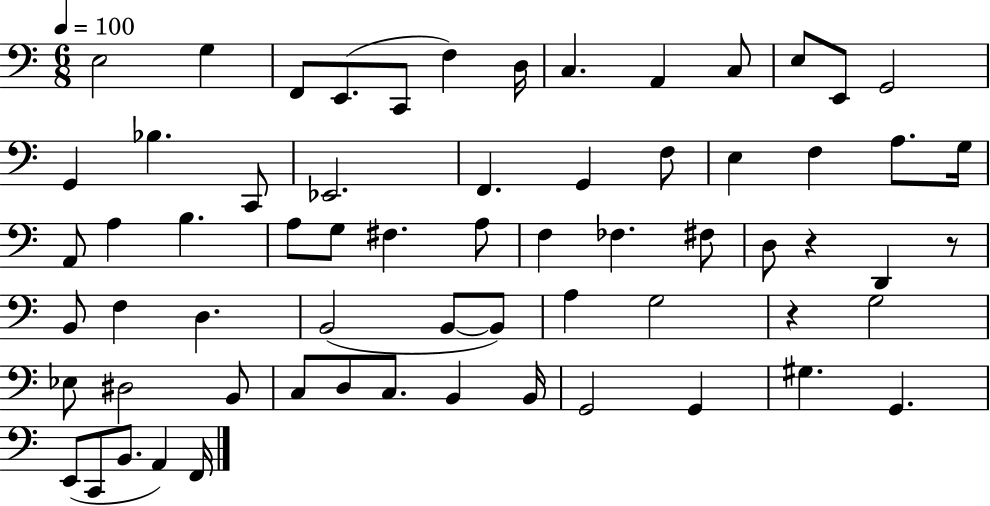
{
  \clef bass
  \numericTimeSignature
  \time 6/8
  \key c \major
  \tempo 4 = 100
  e2 g4 | f,8 e,8.( c,8 f4) d16 | c4. a,4 c8 | e8 e,8 g,2 | \break g,4 bes4. c,8 | ees,2. | f,4. g,4 f8 | e4 f4 a8. g16 | \break a,8 a4 b4. | a8 g8 fis4. a8 | f4 fes4. fis8 | d8 r4 d,4 r8 | \break b,8 f4 d4. | b,2( b,8~ b,8) | a4 g2 | r4 g2 | \break ees8 dis2 b,8 | c8 d8 c8. b,4 b,16 | g,2 g,4 | gis4. g,4. | \break e,8( c,8 b,8. a,4) f,16 | \bar "|."
}